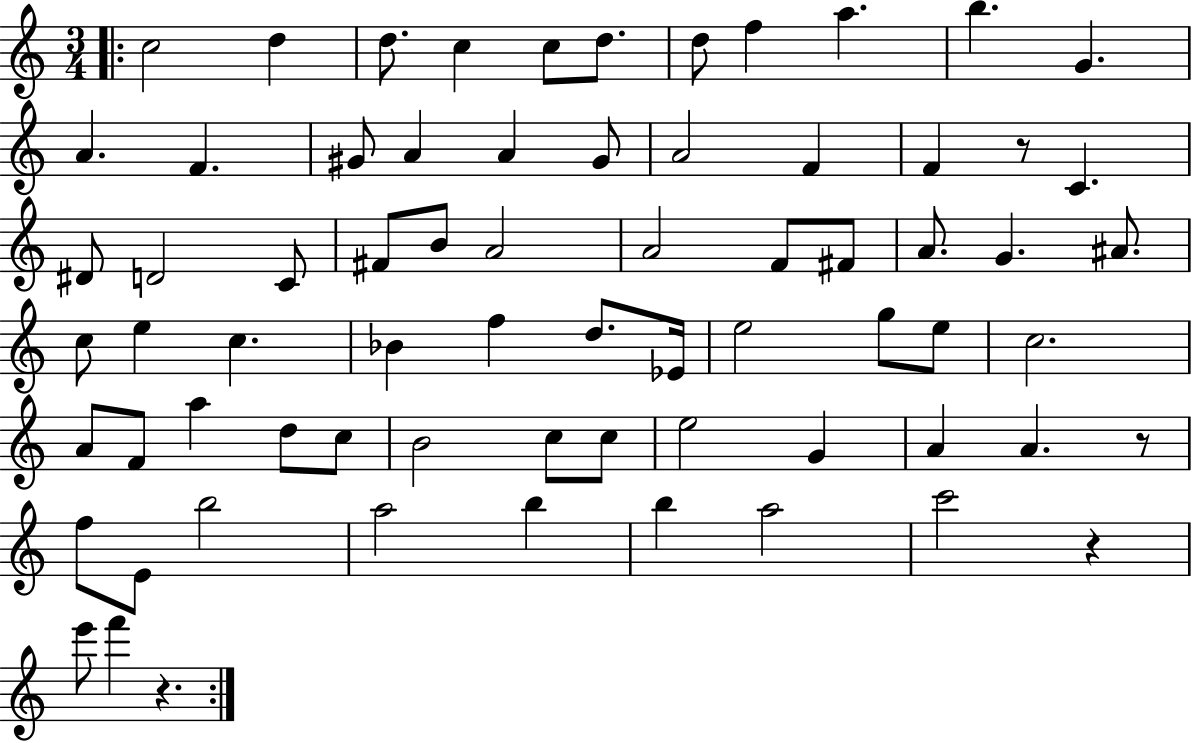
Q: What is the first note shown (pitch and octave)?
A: C5